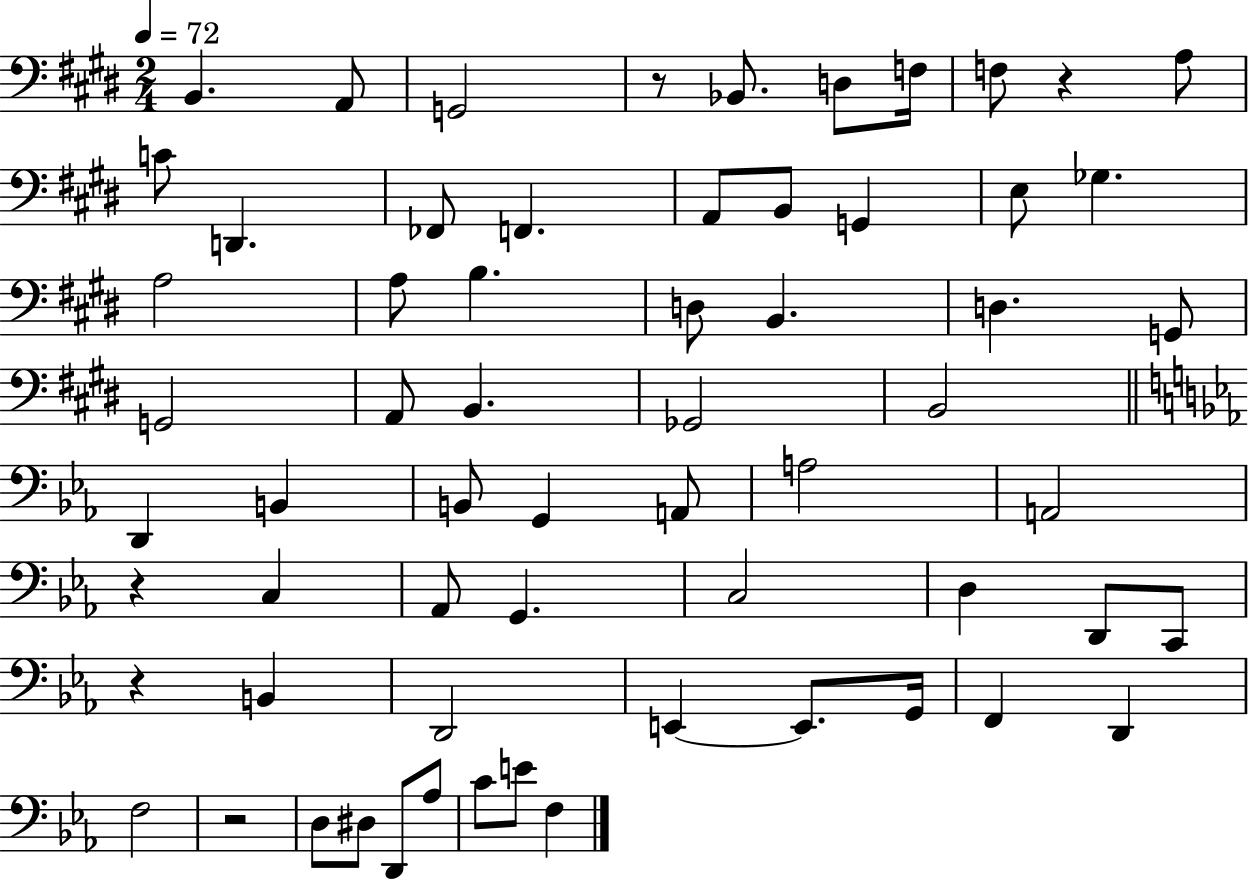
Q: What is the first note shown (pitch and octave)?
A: B2